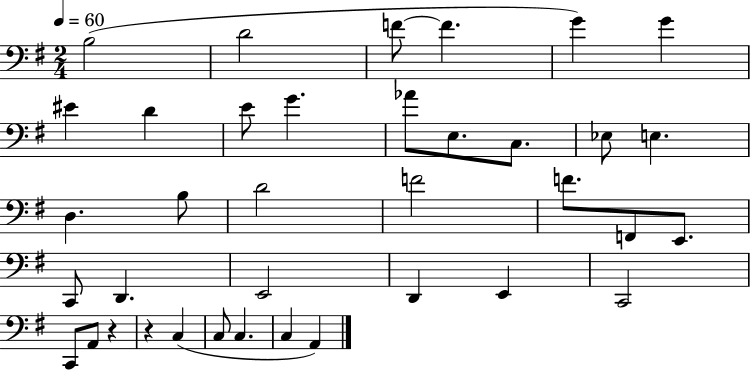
X:1
T:
M:2/4
L:1/8
Q:1/4=60
K:G clef=bass
(B,4 | D4 | =F- =F3 | G2) G2 |
^E2 D2 | E G3 | _A E,3/2 C,3/2 | _E, =E,3 |
D,3 B, | D4 | =F4 | =F3/2 =F,, E,,3/2 |
C,, D,,3 | E,,4 | D,,2 E,,2 | C,,4 |
C,, A,, z2 | z2 (C,2 | C, C,3 | C,2 A,,2) |]